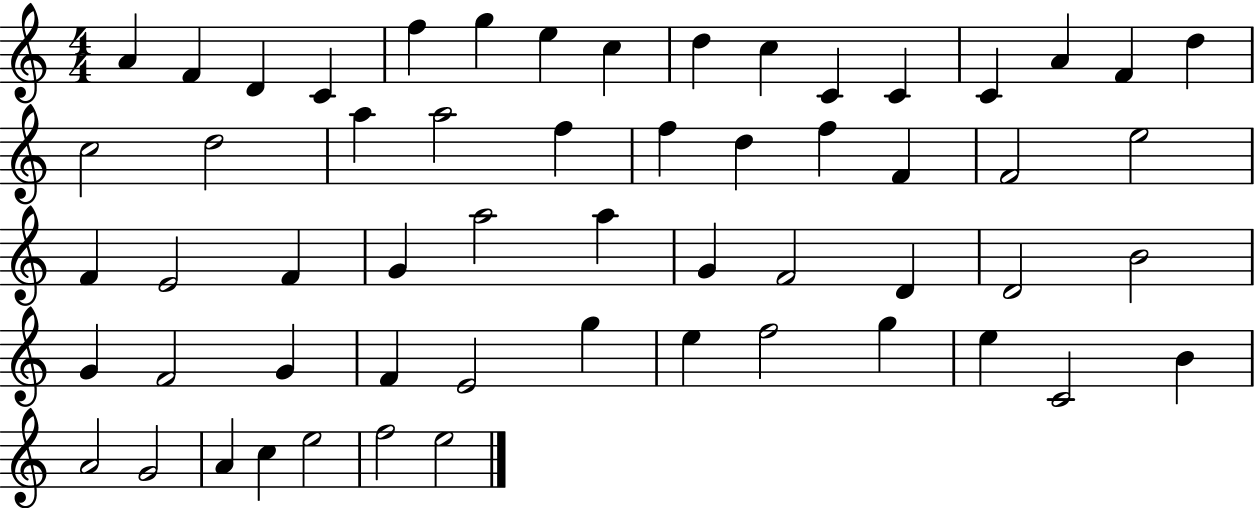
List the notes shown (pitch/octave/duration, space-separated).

A4/q F4/q D4/q C4/q F5/q G5/q E5/q C5/q D5/q C5/q C4/q C4/q C4/q A4/q F4/q D5/q C5/h D5/h A5/q A5/h F5/q F5/q D5/q F5/q F4/q F4/h E5/h F4/q E4/h F4/q G4/q A5/h A5/q G4/q F4/h D4/q D4/h B4/h G4/q F4/h G4/q F4/q E4/h G5/q E5/q F5/h G5/q E5/q C4/h B4/q A4/h G4/h A4/q C5/q E5/h F5/h E5/h